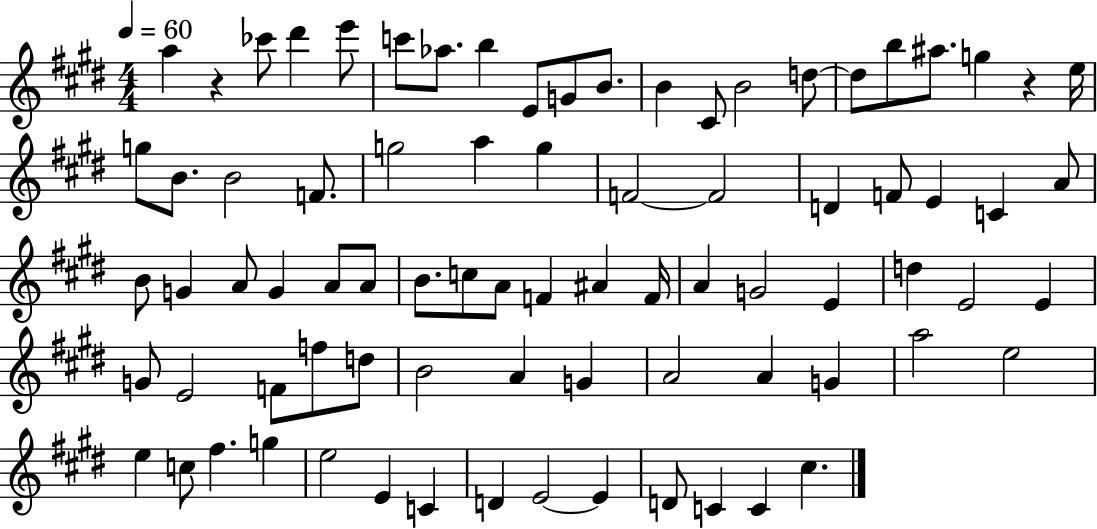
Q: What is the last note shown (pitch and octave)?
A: C#5